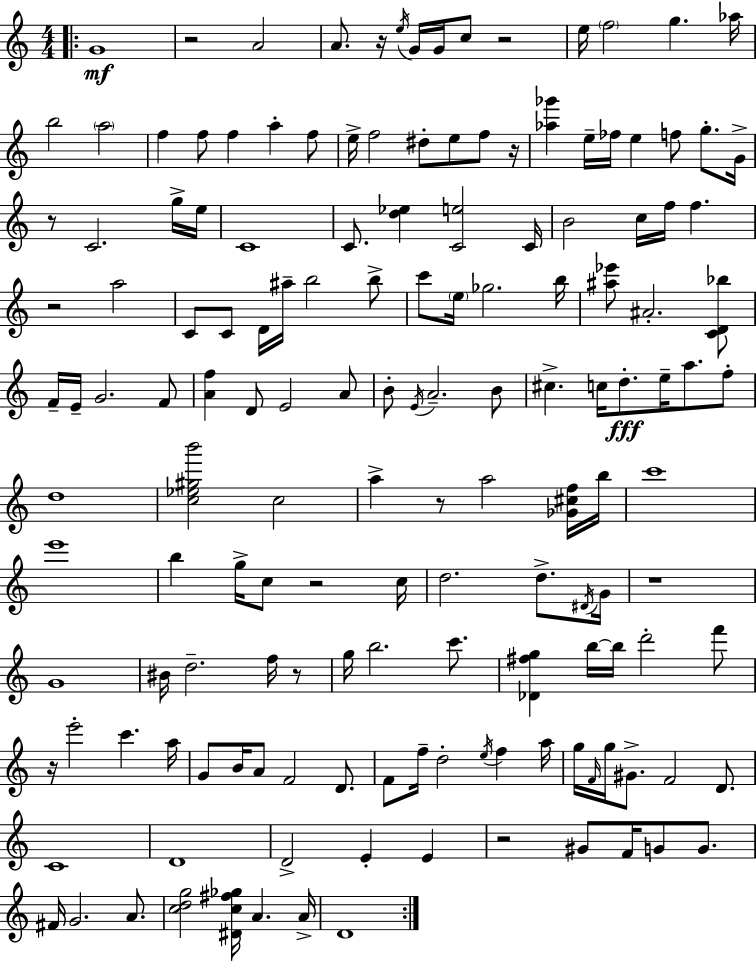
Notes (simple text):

G4/w R/h A4/h A4/e. R/s {E5/s} G4/s G4/s C5/e R/h E5/s F5/h G5/q. Ab5/s B5/h A5/h F5/q F5/e F5/q A5/q F5/e E5/s F5/h D#5/e E5/e F5/e R/s [Ab5,Gb6]/q E5/s Fb5/s E5/q F5/e G5/e. G4/s R/e C4/h. G5/s E5/s C4/w C4/e. [D5,Eb5]/q [C4,E5]/h C4/s B4/h C5/s F5/s F5/q. R/h A5/h C4/e C4/e D4/s A#5/s B5/h B5/e C6/e E5/s Gb5/h. B5/s [A#5,Eb6]/e A#4/h. [C4,D4,Bb5]/e F4/s E4/s G4/h. F4/e [A4,F5]/q D4/e E4/h A4/e B4/e {E4/s} A4/h. B4/e C#5/q. C5/s D5/e. E5/s A5/e. F5/e D5/w [C5,Eb5,G#5,B6]/h C5/h A5/q R/e A5/h [Gb4,C#5,F5]/s B5/s C6/w E6/w B5/q G5/s C5/e R/h C5/s D5/h. D5/e. {D#4/s} G4/s R/w G4/w B#4/s D5/h. F5/s R/e G5/s B5/h. C6/e. [Db4,F#5,G5]/q B5/s B5/s D6/h F6/e R/s E6/h C6/q. A5/s G4/e B4/s A4/e F4/h D4/e. F4/e F5/s D5/h {E5/s} F5/q A5/s G5/s {F4/s} G5/s G#4/e. F4/h D4/e. C4/w D4/w D4/h E4/q E4/q R/h G#4/e F4/s G4/e G4/e. F#4/s G4/h. A4/e. [C5,D5,G5]/h [D#4,C5,F#5,Gb5]/s A4/q. A4/s D4/w